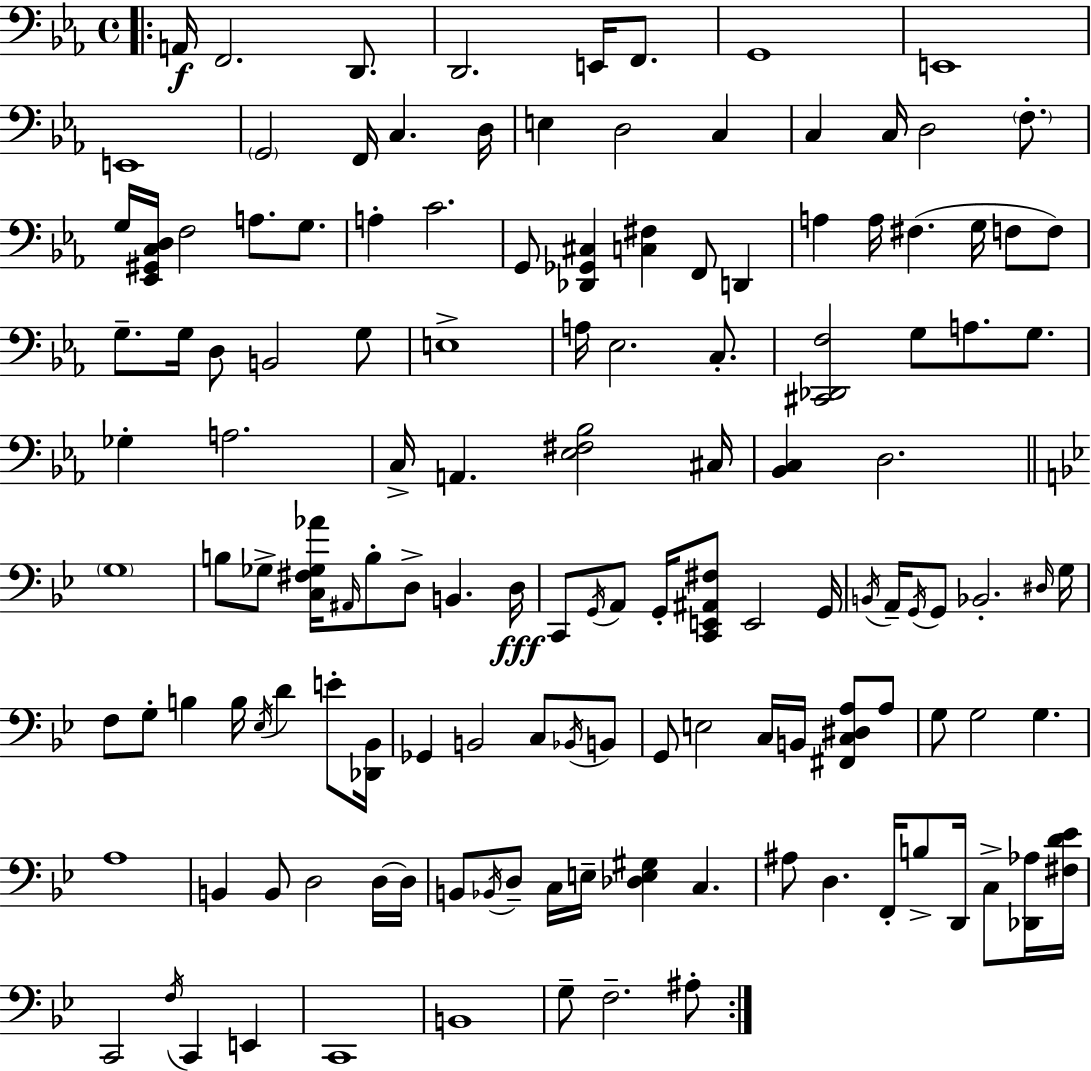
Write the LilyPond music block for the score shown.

{
  \clef bass
  \time 4/4
  \defaultTimeSignature
  \key ees \major
  \repeat volta 2 { \bar ".|:" a,16\f f,2. d,8. | d,2. e,16 f,8. | g,1 | e,1 | \break e,1 | \parenthesize g,2 f,16 c4. d16 | e4 d2 c4 | c4 c16 d2 \parenthesize f8.-. | \break g16 <ees, gis, c d>16 f2 a8. g8. | a4-. c'2. | g,8 <des, ges, cis>4 <c fis>4 f,8 d,4 | a4 a16 fis4.( g16 f8 f8) | \break g8.-- g16 d8 b,2 g8 | e1-> | a16 ees2. c8.-. | <cis, des, f>2 g8 a8. g8. | \break ges4-. a2. | c16-> a,4. <ees fis bes>2 cis16 | <bes, c>4 d2. | \bar "||" \break \key g \minor \parenthesize g1 | b8 ges8-> <c fis ges aes'>16 \grace { ais,16 } b8-. d8-> b,4. d16\fff | c,8 \acciaccatura { g,16 } a,8 g,16-. <c, e, ais, fis>8 e,2 g,16 | \acciaccatura { b,16 } a,16-- \acciaccatura { g,16 } g,8 bes,2.-. \grace { dis16 } g16 | \break f8 g8-. b4 b16 \acciaccatura { ees16 } d'4 e'8-. <des, bes,>16 | ges,4 b,2 c8 \acciaccatura { bes,16 } b,8 | g,8 e2 c16 b,16 <fis, c dis a>8 a8 | g8 g2 g4. | \break a1 | b,4 b,8 d2 d16~ d16 | b,8 \acciaccatura { bes,16 } d8-- c16 e16-- <des e gis>4 c4. | ais8 d4. f,16-. b8-> d,16 c8-> <des, aes>16 <fis d' ees'>16 | \break c,2 \acciaccatura { f16 } c,4 e,4 | c,1 | b,1 | g8-- f2.-- ais8-. | \break }
}